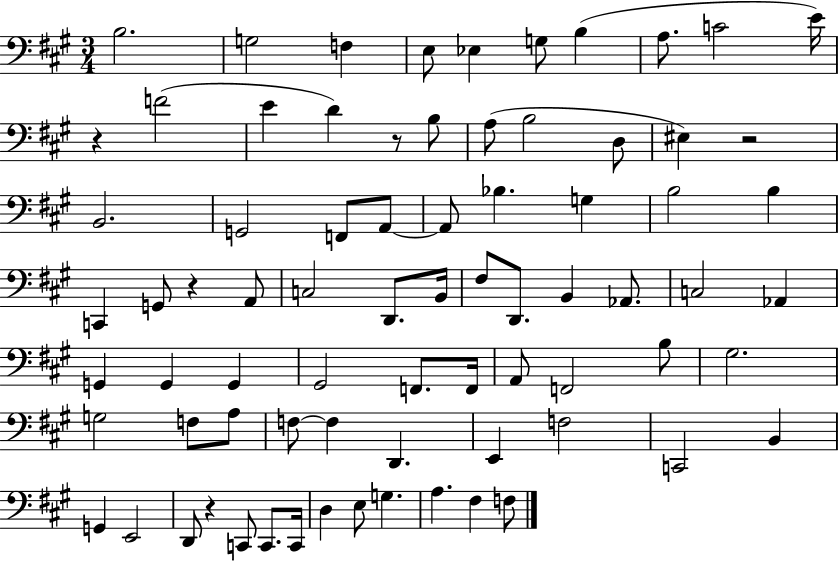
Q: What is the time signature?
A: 3/4